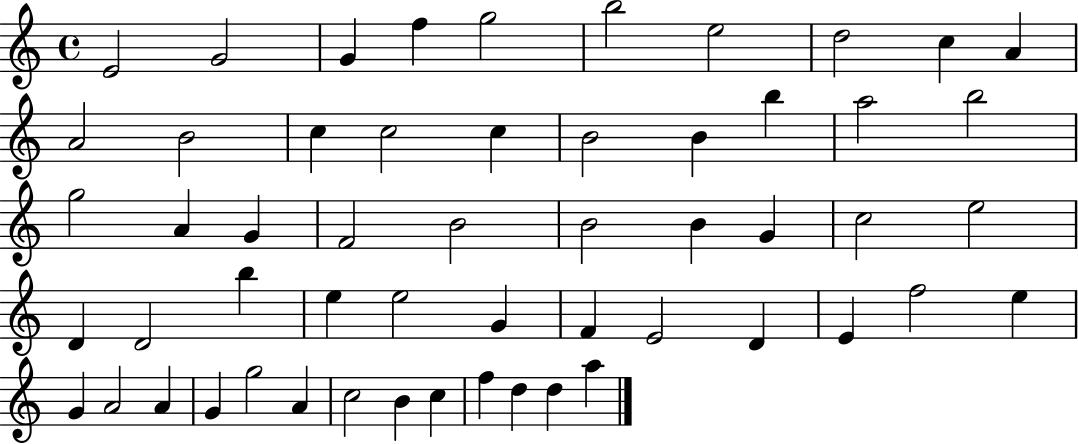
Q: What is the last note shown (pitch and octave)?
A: A5